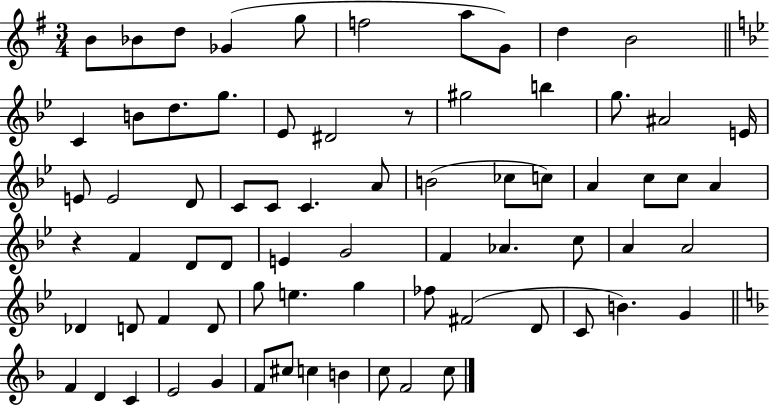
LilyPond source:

{
  \clef treble
  \numericTimeSignature
  \time 3/4
  \key g \major
  b'8 bes'8 d''8 ges'4( g''8 | f''2 a''8 g'8) | d''4 b'2 | \bar "||" \break \key g \minor c'4 b'8 d''8. g''8. | ees'8 dis'2 r8 | gis''2 b''4 | g''8. ais'2 e'16 | \break e'8 e'2 d'8 | c'8 c'8 c'4. a'8 | b'2( ces''8 c''8) | a'4 c''8 c''8 a'4 | \break r4 f'4 d'8 d'8 | e'4 g'2 | f'4 aes'4. c''8 | a'4 a'2 | \break des'4 d'8 f'4 d'8 | g''8 e''4. g''4 | fes''8 fis'2( d'8 | c'8 b'4.) g'4 | \break \bar "||" \break \key f \major f'4 d'4 c'4 | e'2 g'4 | f'8 cis''8 c''4 b'4 | c''8 f'2 c''8 | \break \bar "|."
}